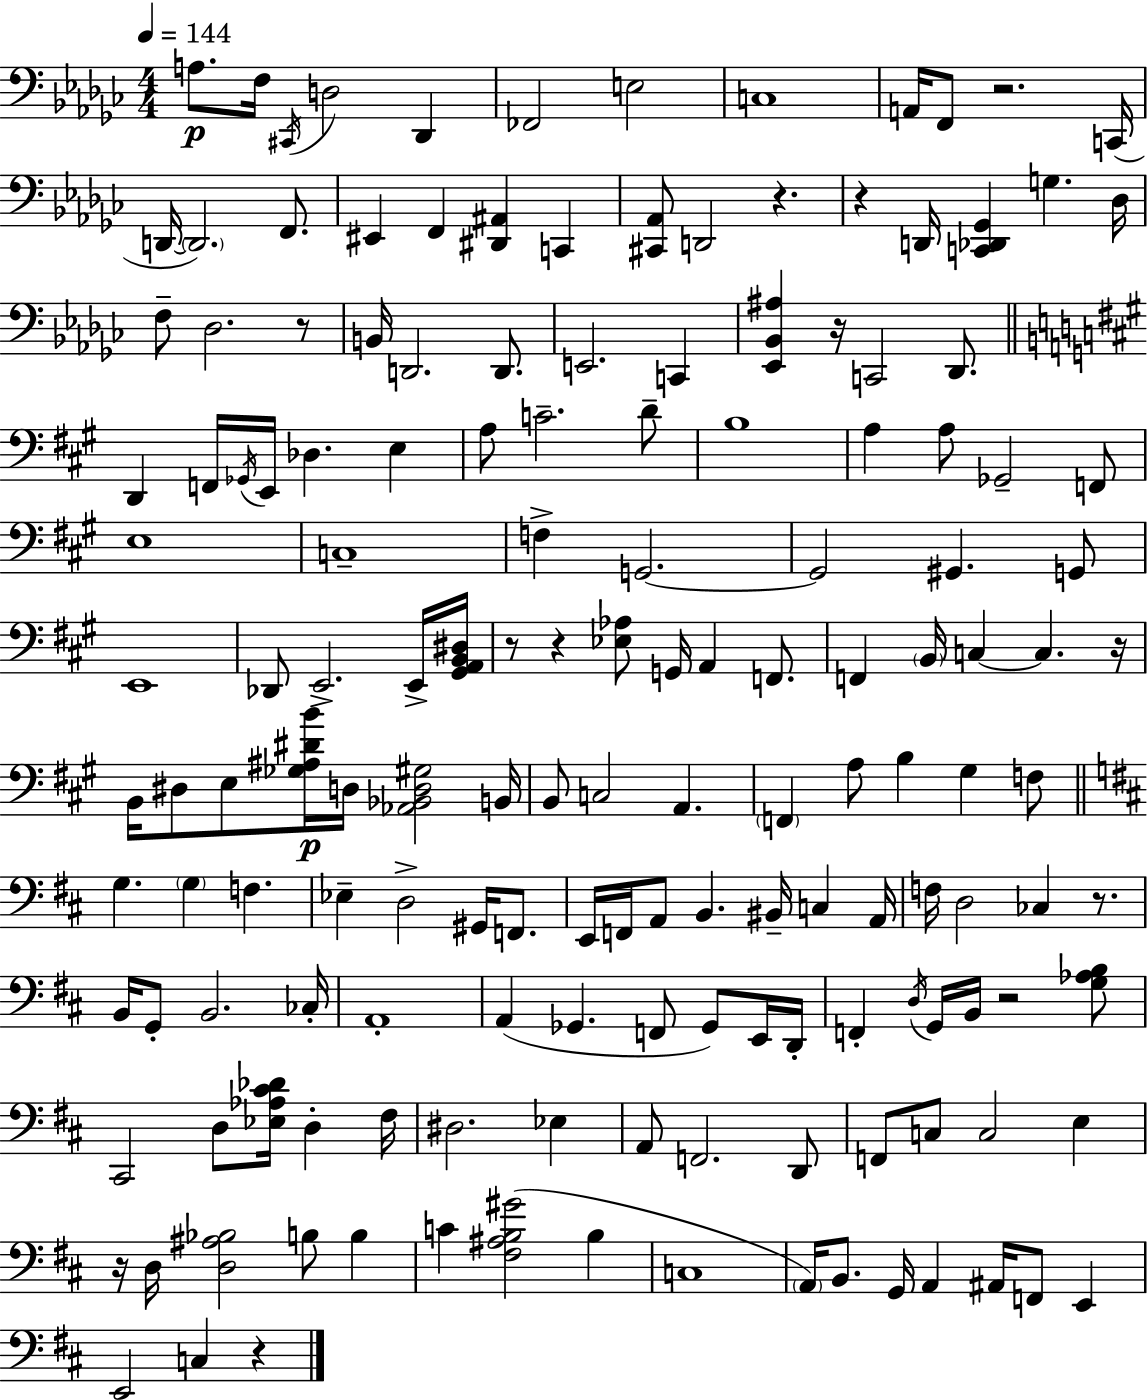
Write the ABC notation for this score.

X:1
T:
M:4/4
L:1/8
Q:1/4=144
K:Ebm clef=bass
!p!=A,3/2 F,/2 {/^C,,/2} =D,4 _D,,2 | _F,,4 =E,4 | =C,8 | =A,,/2 F,, z6 (=C,,/2 |
=D,,/2- =D,,6) F,,3/2 | ^E,,2 F,,2 [^D,,^A,,]2 =C,,2 | [^C,,A,,] =D,,4 z3 | z2 =D,,/2 [=C,,_D,,G,,]2 =G,3 _D,/2 |
!tenuto!F, D,6 z | =B,,/2 =D,,6 =D,,3/2 | =E,,6 =C,,2 | [E,,B,,^A,]2 z/2 =C,,4 D,,3/2 ||
K:A clef=bass
D,,2 =F,,/2 {/_G,,/2} E,,/2 _D,3 E,2 | A, !tenuto!=C6 !tenuto!D | B,8 | A,2 A, !tenuto!_G,,4 =F,, |
E,8 | !tenuto!=C,8 | !accent!=F,2 =G,,6- | =G,,4 ^G,,3 =G,, |
E,,8 | _D,, !accent!E,,6 !accent!E,,/2 [G,,A,,B,,^D,]/2 | z z2 [_E,_A,] =G,,/2 =A,,2 =F,,3/2 | =F,,2 B,,/2 =C,2- =C,3 z/2 |
B,,/2 ^D, E, !p![_G,^A,^DB]/2 =D,/2 [_A,,_B,,=D,^G,]4 =B,,/2 | B,, =C,4 A,,3 | =F,,2 A, B,2 G,2 =F, ||
K:D clef=bass
G,3 G,2 =F,3 | !tenuto!_E,2 !accent!D,4 ^G,,/2 =F,,3/2 | E,,/2 =F,,/2 A,, B,,3 !tenuto!^B,,/2 =C,2 A,,/2 | =F,/2 D,4 _C,2 z3/2 |
B,,/2 .G,, B,,6 ._C,/2 | .A,,8 | (A,,2 _G,,3 =F,, _G,,) E,,/2 .D,,/2 | .=F,,2 {/D,/2} G,,/2 B,,/2 z4 [G,_A,B,] |
C,,4 D, [_E,_A,C_D]/2 .=D,2 F,/2 | ^D,6 _E,2 | A,, =F,,6 D,, | =F,, =C, =C,4 E,2 |
z/2 D,/2 [D,^A,_B,]4 =B, =B,2 | =C2 ([F,^A,B,^G]4 B,2 | =C,8 | A,,/2) B,,3/2 G,,/2 A,,2 ^A,,/2 =F,, E,,2 |
E,,4 =C,2 z2 |]